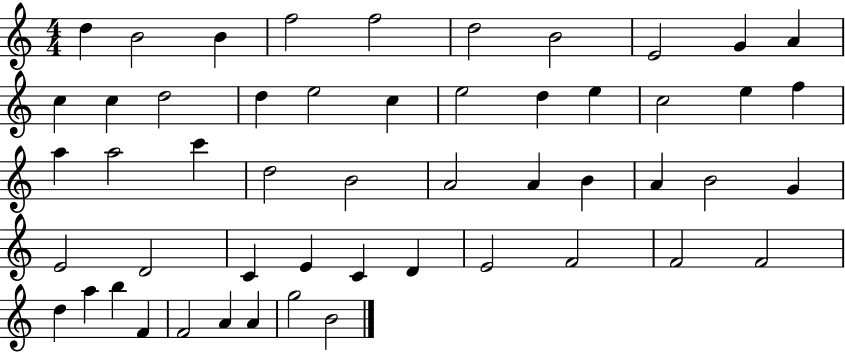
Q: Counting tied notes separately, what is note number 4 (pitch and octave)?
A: F5